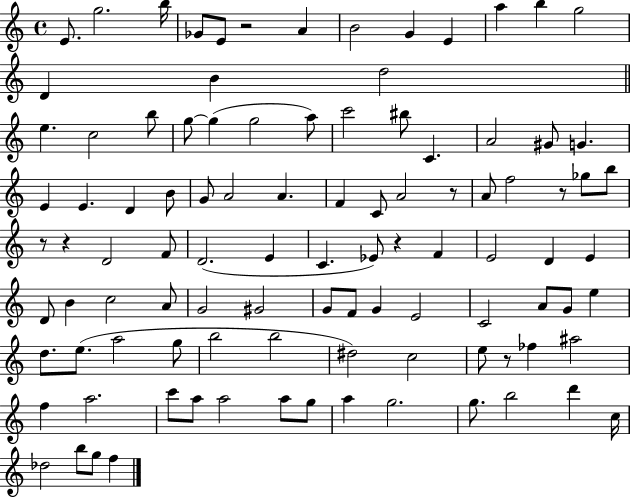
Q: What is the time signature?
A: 4/4